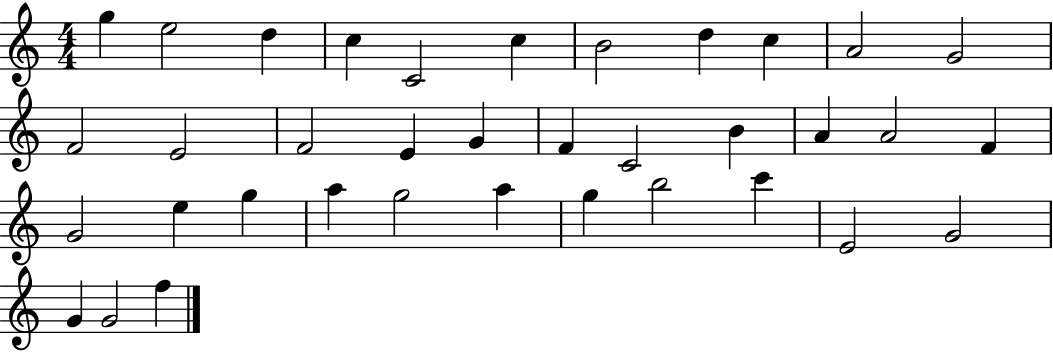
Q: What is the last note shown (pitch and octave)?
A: F5